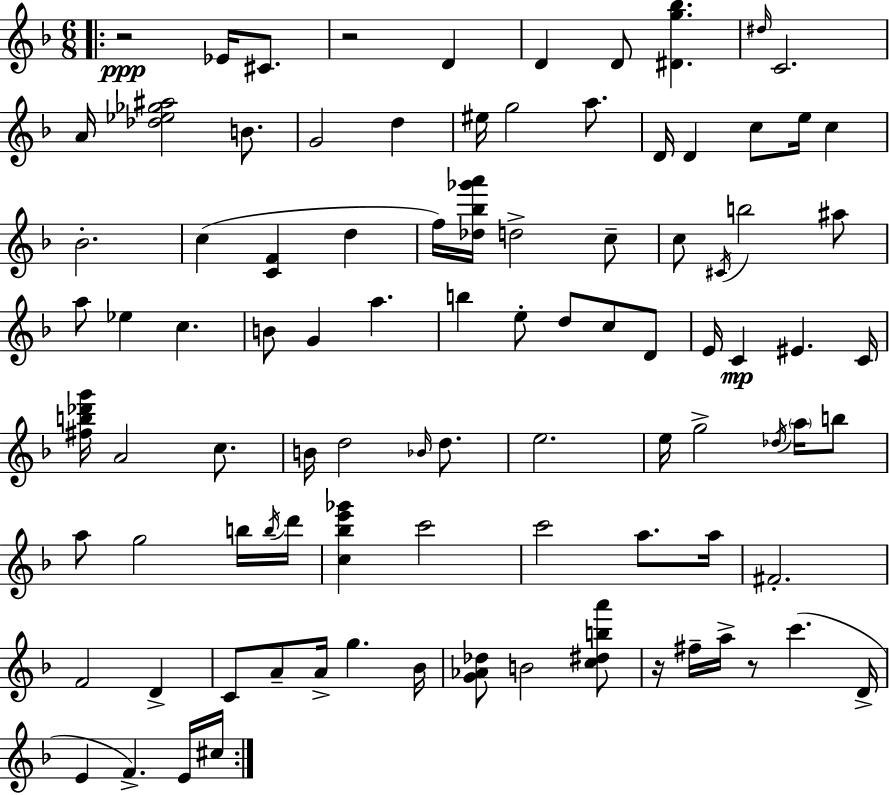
R/h Eb4/s C#4/e. R/h D4/q D4/q D4/e [D#4,G5,Bb5]/q. {D#5/s} C4/h. A4/s [Db5,Eb5,Gb5,A#5]/h B4/e. G4/h D5/q E#5/s G5/h A5/e. D4/s D4/q C5/e E5/s C5/q Bb4/h. C5/q [C4,F4]/q D5/q F5/s [Db5,Bb5,Gb6,A6]/s D5/h C5/e C5/e {C#4/s} B5/h A#5/e A5/e Eb5/q C5/q. B4/e G4/q A5/q. B5/q E5/e D5/e C5/e D4/e E4/s C4/q E#4/q. C4/s [F#5,B5,Db6,G6]/s A4/h C5/e. B4/s D5/h {Bb4/s} D5/e. E5/h. E5/s G5/h {Db5/s} A5/s B5/e A5/e G5/h B5/s {B5/s} D6/s [C5,Bb5,E6,Gb6]/q C6/h C6/h A5/e. A5/s F#4/h. F4/h D4/q C4/e A4/e A4/s G5/q. Bb4/s [G4,Ab4,Db5]/e B4/h [C5,D#5,B5,A6]/e R/s F#5/s A5/s R/e C6/q. D4/s E4/q F4/q. E4/s C#5/s